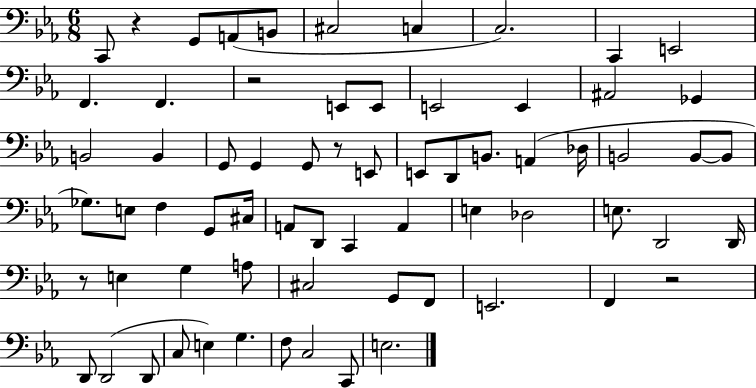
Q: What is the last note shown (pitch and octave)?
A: E3